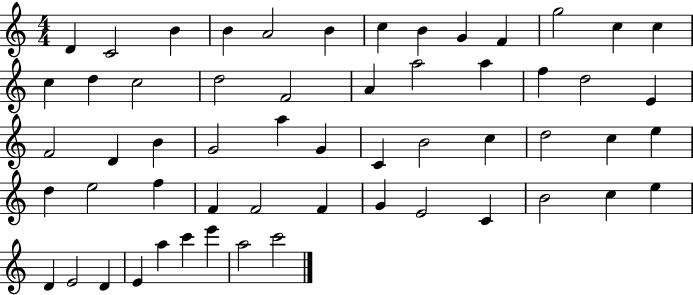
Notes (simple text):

D4/q C4/h B4/q B4/q A4/h B4/q C5/q B4/q G4/q F4/q G5/h C5/q C5/q C5/q D5/q C5/h D5/h F4/h A4/q A5/h A5/q F5/q D5/h E4/q F4/h D4/q B4/q G4/h A5/q G4/q C4/q B4/h C5/q D5/h C5/q E5/q D5/q E5/h F5/q F4/q F4/h F4/q G4/q E4/h C4/q B4/h C5/q E5/q D4/q E4/h D4/q E4/q A5/q C6/q E6/q A5/h C6/h